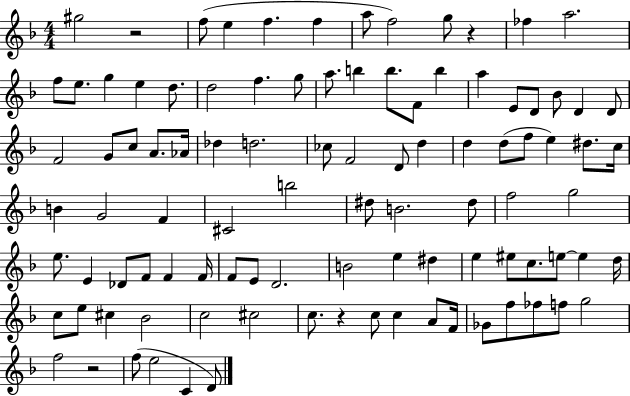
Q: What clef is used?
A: treble